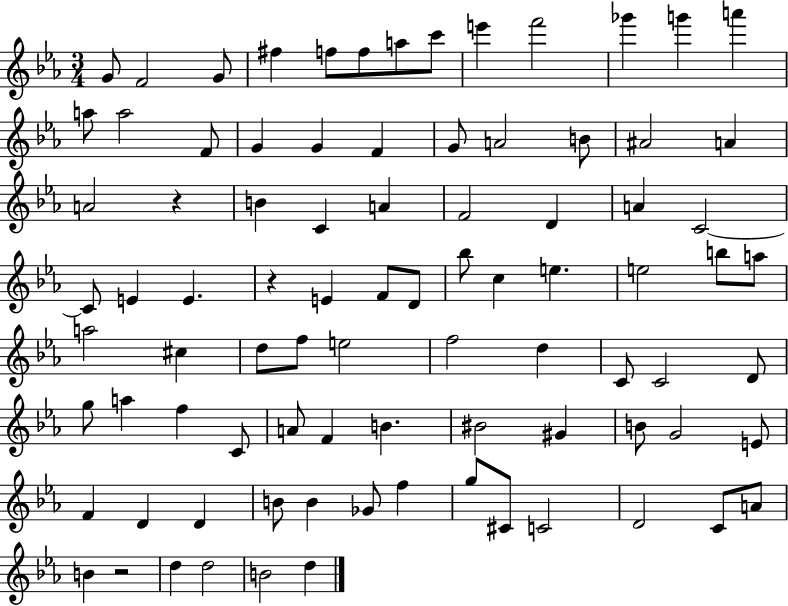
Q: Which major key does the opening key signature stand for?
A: Eb major